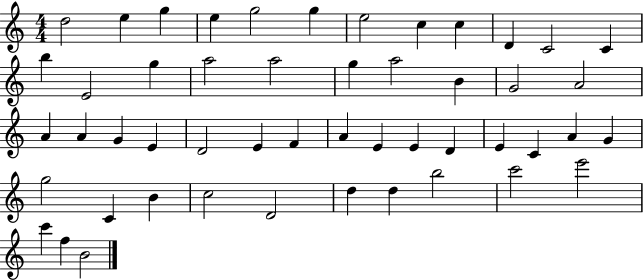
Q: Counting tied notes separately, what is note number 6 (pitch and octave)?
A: G5